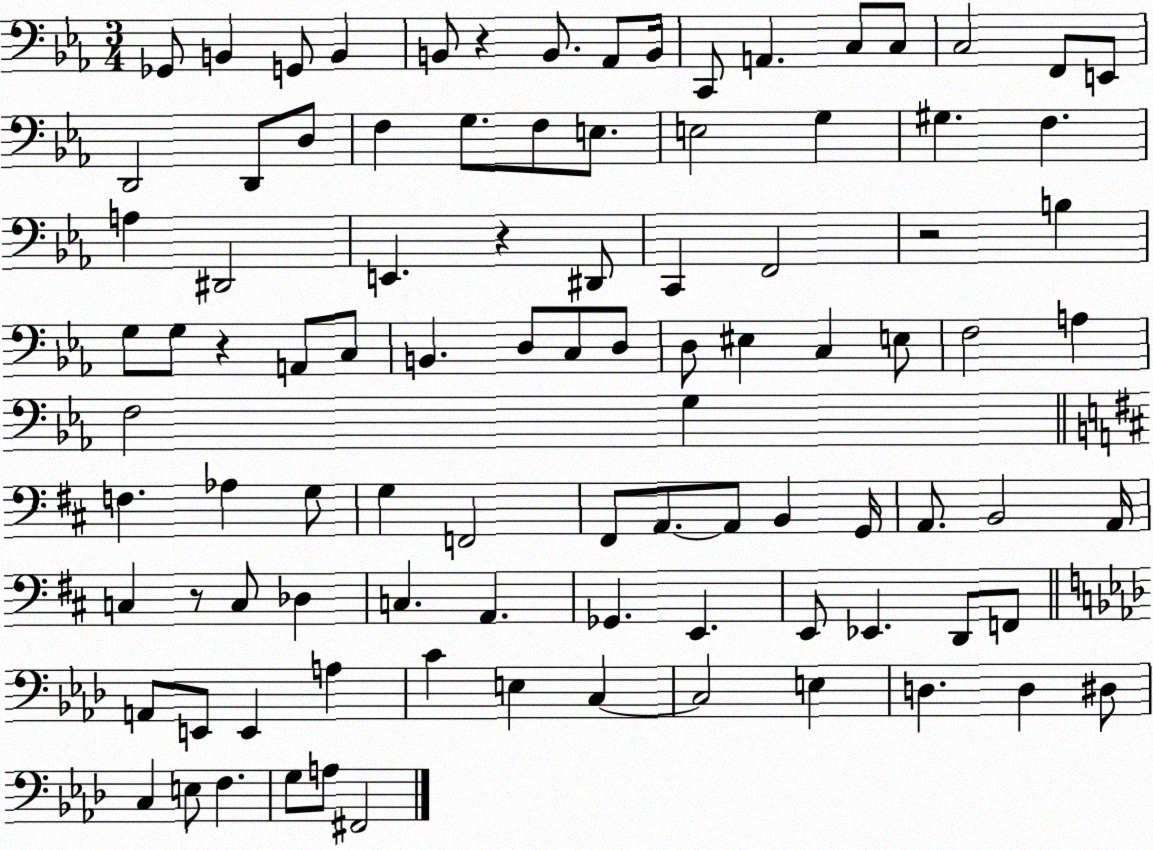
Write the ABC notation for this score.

X:1
T:
M:3/4
L:1/8
K:Eb clef=bass
_G,, =B,,2 =G,, =B,,2 | =B,, z2 =B,,3/2 A,, =B,,/2 | C,, =A,,3 C, C, | C,4 F,, =E,, |
D,,4 D,, D, | F,2 G,3/2 F, =E,3/2 | =E,4 G,2 | ^G,3 F,3 |
=A,2 ^D,,4 | =E,,3 z2 ^D,, | C,,2 F,,4 | z4 =B,2 |
G, G, z2 =A,, C, | =B,,3 D, C, D, | D, ^E,2 C,2 =E, | F,4 =A,2 |
F,4 G,2 ||
K:D clef=bass
=F,3 _A,2 G, | G,2 =F,,4 | F,, A,,3/2- A,, B,,2 G,,/2 | A,,3/2 B,,4 A,,/2 |
=C,2 z =C, _D,2 | =C,3 A,,3 | _G,,3 E,,3 | E,, _E,,3 D,, =F,, ||
K:Fm clef=bass
=A,, =E,, =E,,2 =A,2 | C2 =E,2 C,2- | C,4 =E,2 | =D,3 =D,2 ^D, |
C,2 =E, F,3 | G, =A, ^F,,4 |]